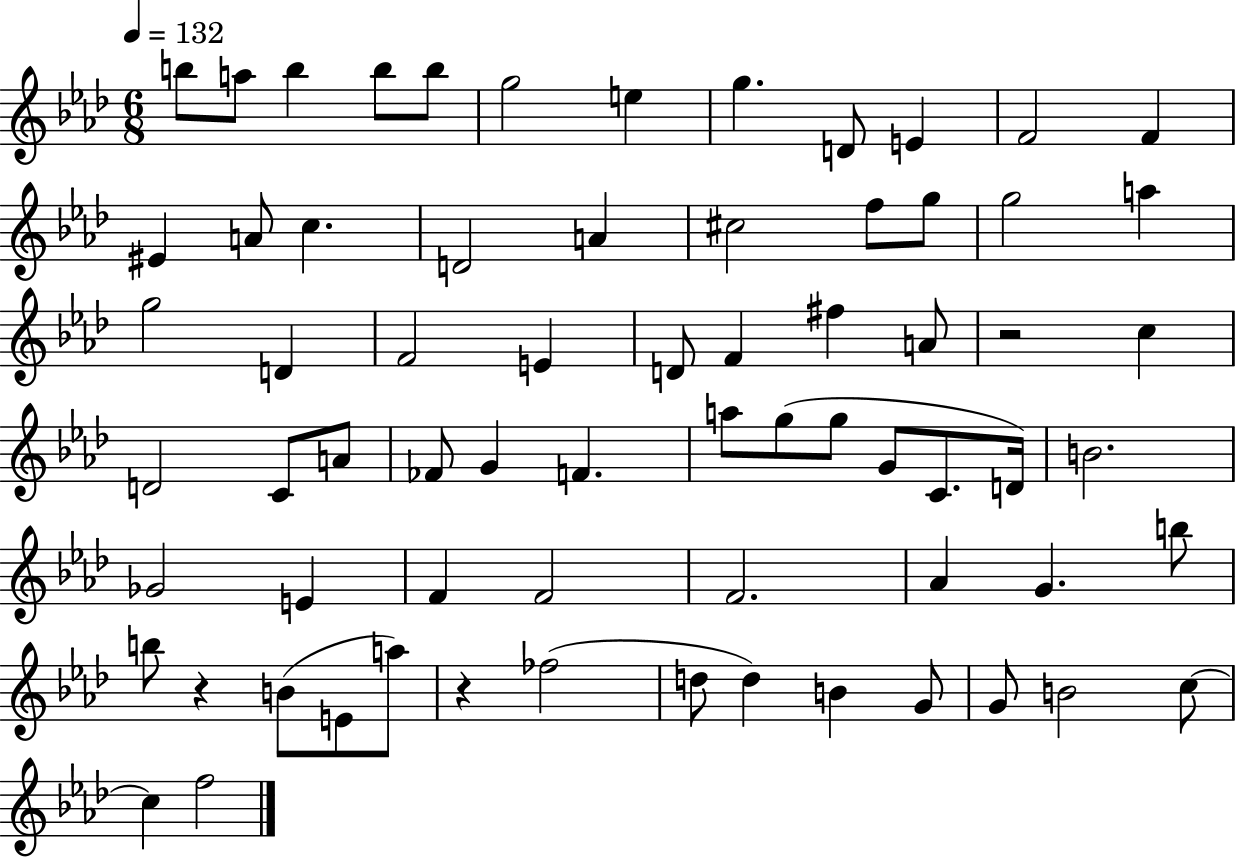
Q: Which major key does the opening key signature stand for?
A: Ab major